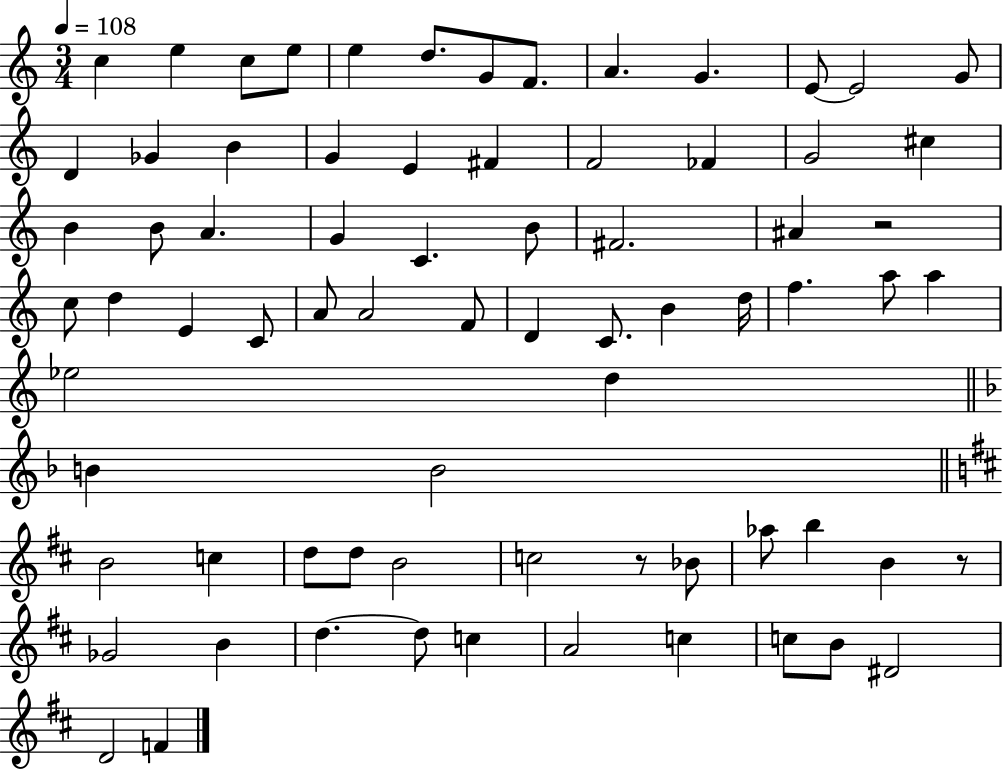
C5/q E5/q C5/e E5/e E5/q D5/e. G4/e F4/e. A4/q. G4/q. E4/e E4/h G4/e D4/q Gb4/q B4/q G4/q E4/q F#4/q F4/h Fb4/q G4/h C#5/q B4/q B4/e A4/q. G4/q C4/q. B4/e F#4/h. A#4/q R/h C5/e D5/q E4/q C4/e A4/e A4/h F4/e D4/q C4/e. B4/q D5/s F5/q. A5/e A5/q Eb5/h D5/q B4/q B4/h B4/h C5/q D5/e D5/e B4/h C5/h R/e Bb4/e Ab5/e B5/q B4/q R/e Gb4/h B4/q D5/q. D5/e C5/q A4/h C5/q C5/e B4/e D#4/h D4/h F4/q